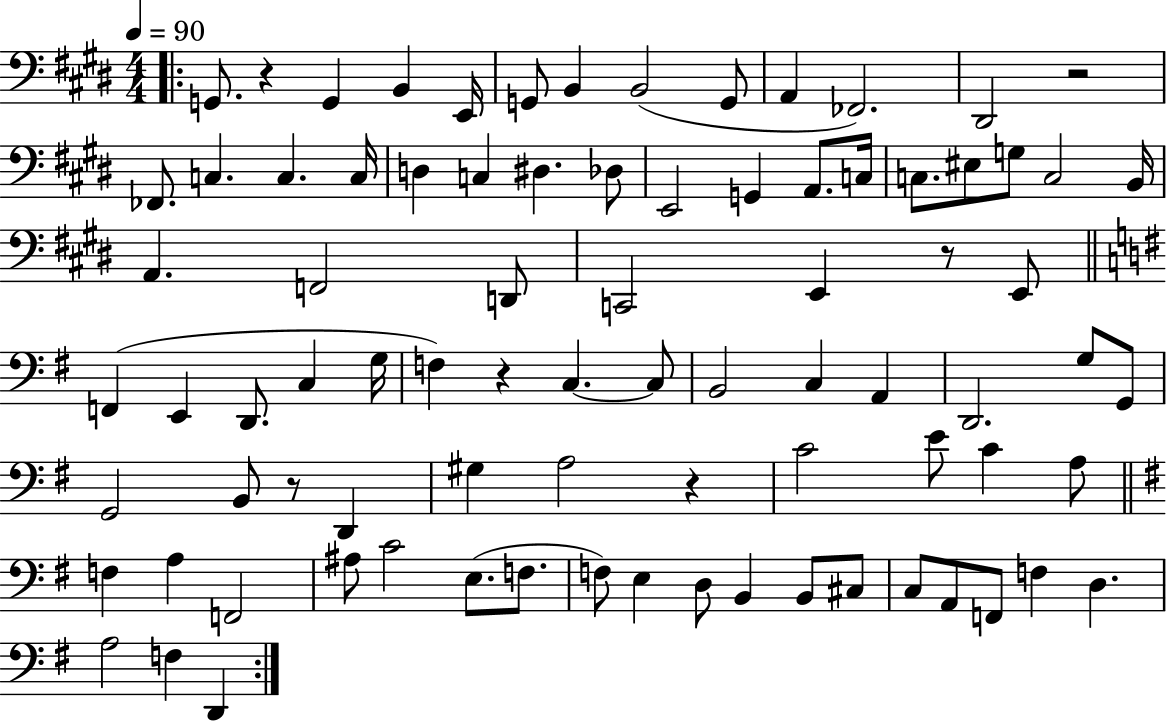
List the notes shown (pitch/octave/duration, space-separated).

G2/e. R/q G2/q B2/q E2/s G2/e B2/q B2/h G2/e A2/q Fb2/h. D#2/h R/h Fb2/e. C3/q. C3/q. C3/s D3/q C3/q D#3/q. Db3/e E2/h G2/q A2/e. C3/s C3/e. E#3/e G3/e C3/h B2/s A2/q. F2/h D2/e C2/h E2/q R/e E2/e F2/q E2/q D2/e. C3/q G3/s F3/q R/q C3/q. C3/e B2/h C3/q A2/q D2/h. G3/e G2/e G2/h B2/e R/e D2/q G#3/q A3/h R/q C4/h E4/e C4/q A3/e F3/q A3/q F2/h A#3/e C4/h E3/e. F3/e. F3/e E3/q D3/e B2/q B2/e C#3/e C3/e A2/e F2/e F3/q D3/q. A3/h F3/q D2/q